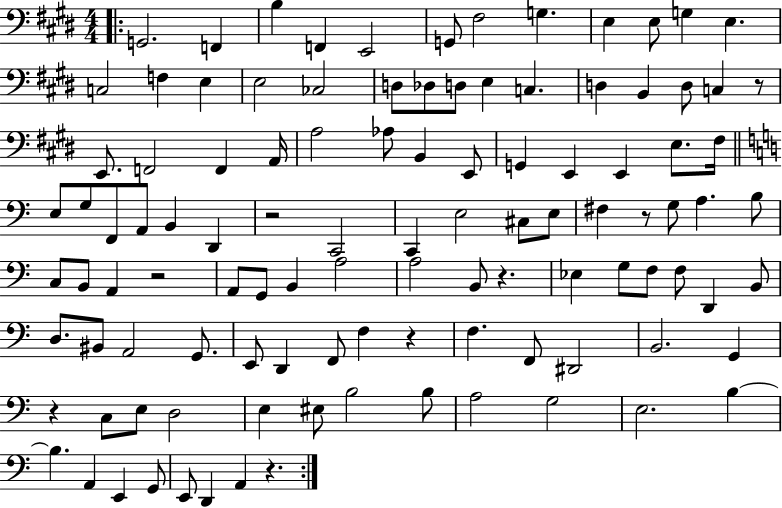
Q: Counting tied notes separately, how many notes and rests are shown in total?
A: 108